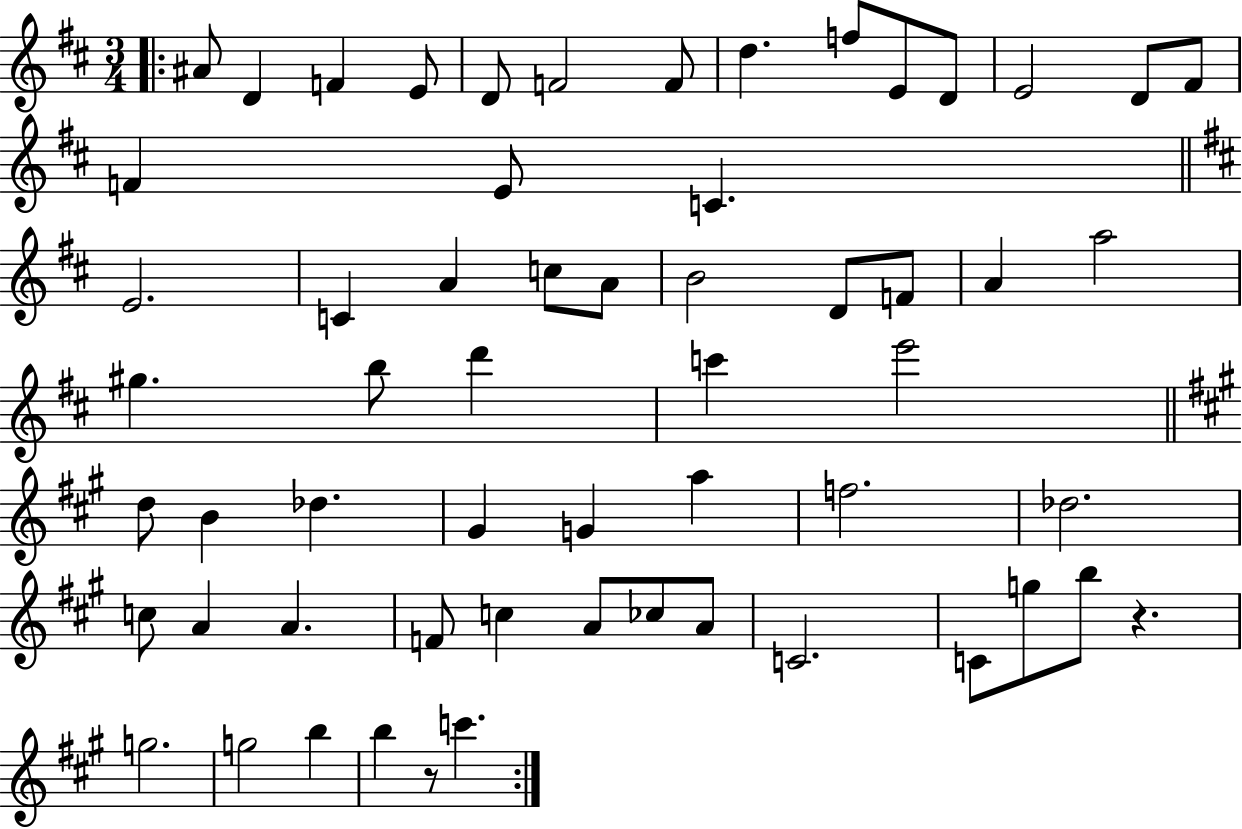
{
  \clef treble
  \numericTimeSignature
  \time 3/4
  \key d \major
  \repeat volta 2 { \bar ".|:" ais'8 d'4 f'4 e'8 | d'8 f'2 f'8 | d''4. f''8 e'8 d'8 | e'2 d'8 fis'8 | \break f'4 e'8 c'4. | \bar "||" \break \key d \major e'2. | c'4 a'4 c''8 a'8 | b'2 d'8 f'8 | a'4 a''2 | \break gis''4. b''8 d'''4 | c'''4 e'''2 | \bar "||" \break \key a \major d''8 b'4 des''4. | gis'4 g'4 a''4 | f''2. | des''2. | \break c''8 a'4 a'4. | f'8 c''4 a'8 ces''8 a'8 | c'2. | c'8 g''8 b''8 r4. | \break g''2. | g''2 b''4 | b''4 r8 c'''4. | }
}